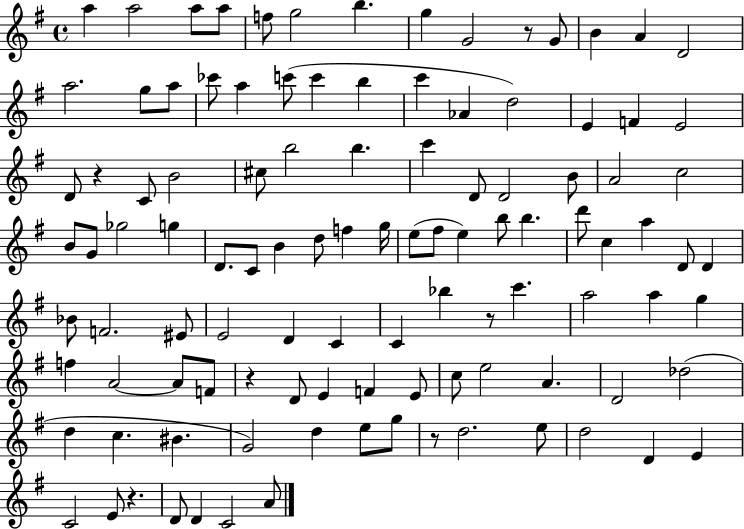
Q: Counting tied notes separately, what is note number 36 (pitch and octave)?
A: D4